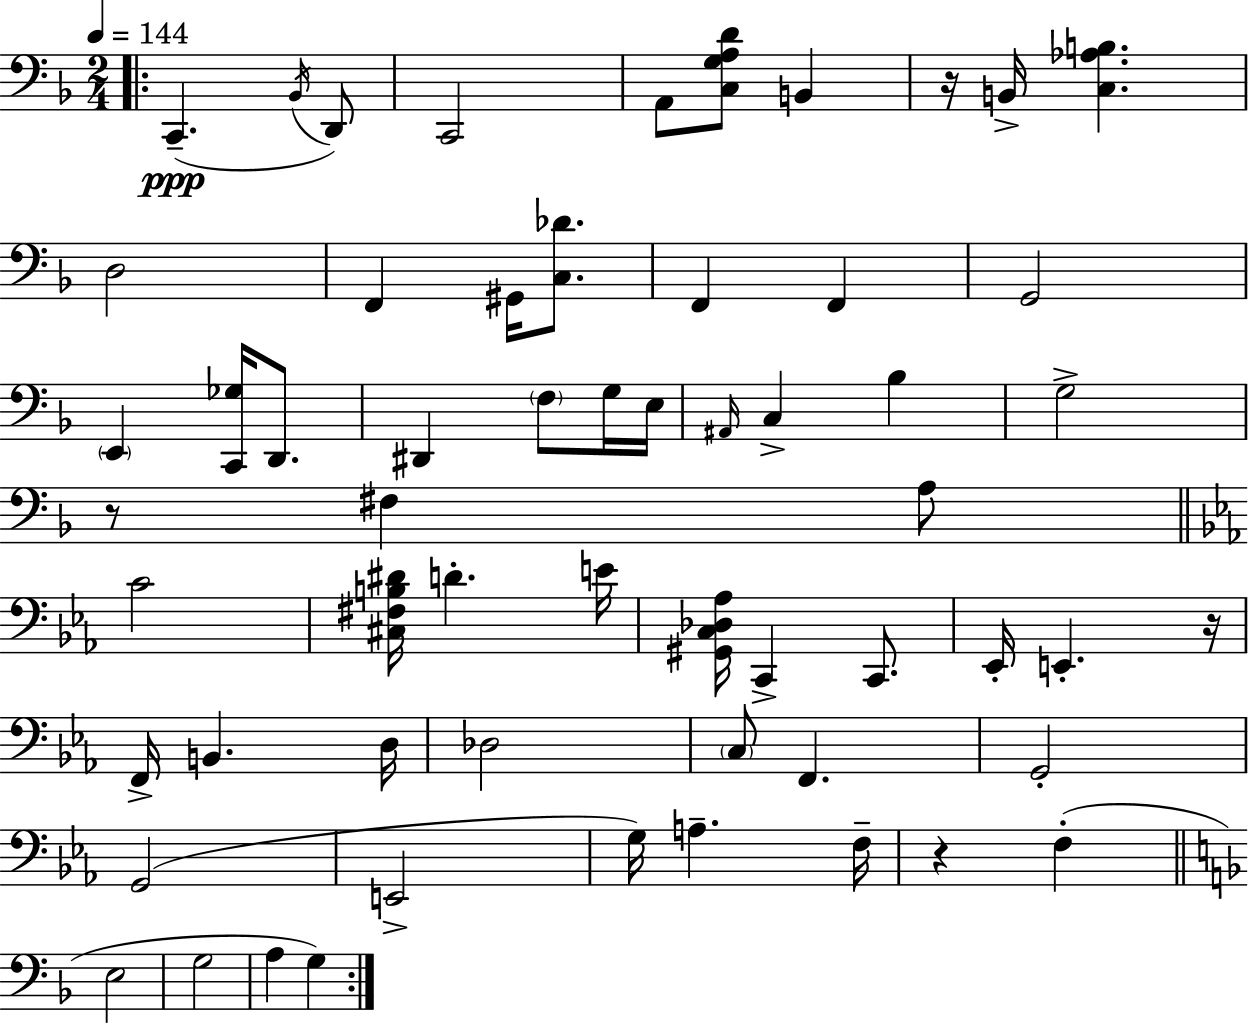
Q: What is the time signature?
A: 2/4